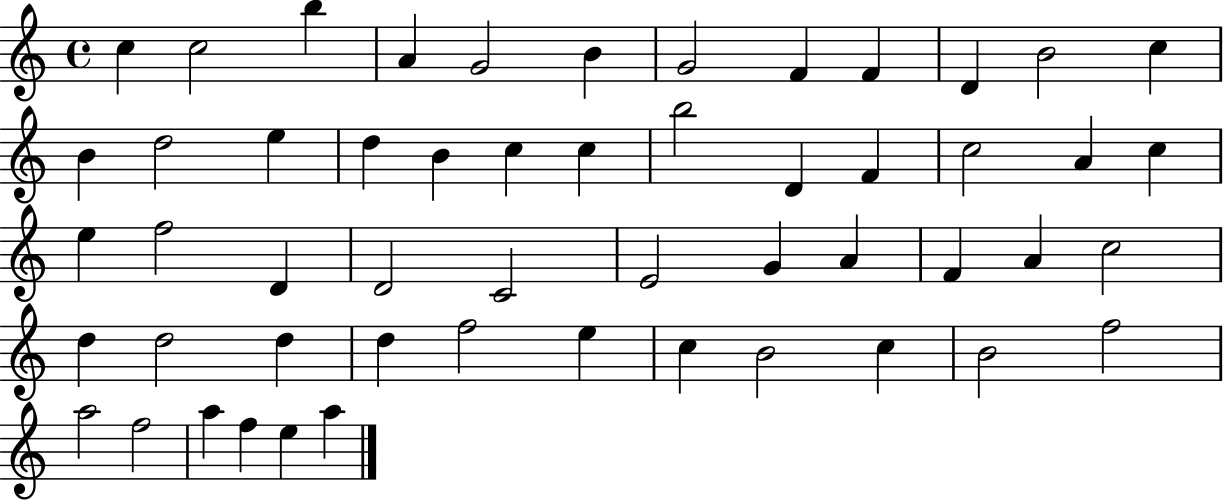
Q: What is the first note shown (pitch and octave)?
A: C5